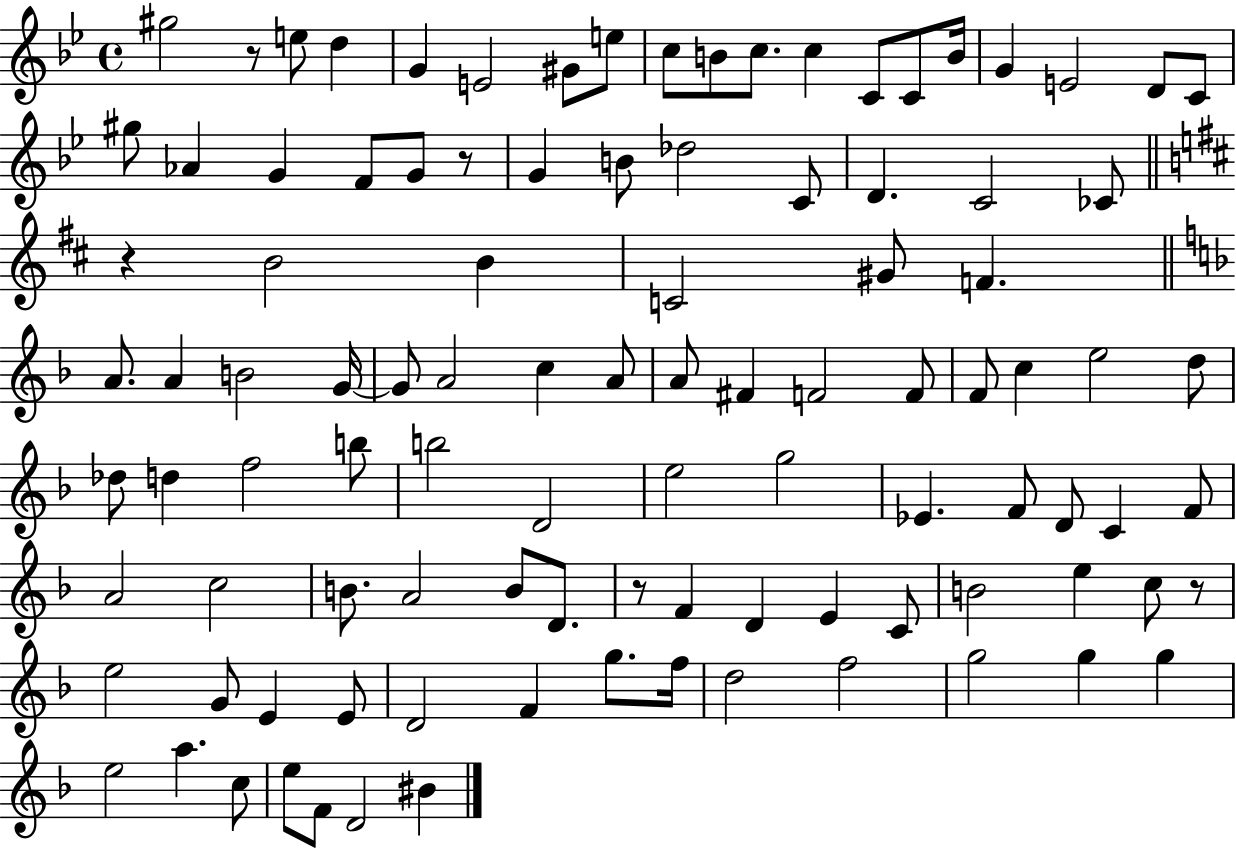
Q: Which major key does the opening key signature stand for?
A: Bb major